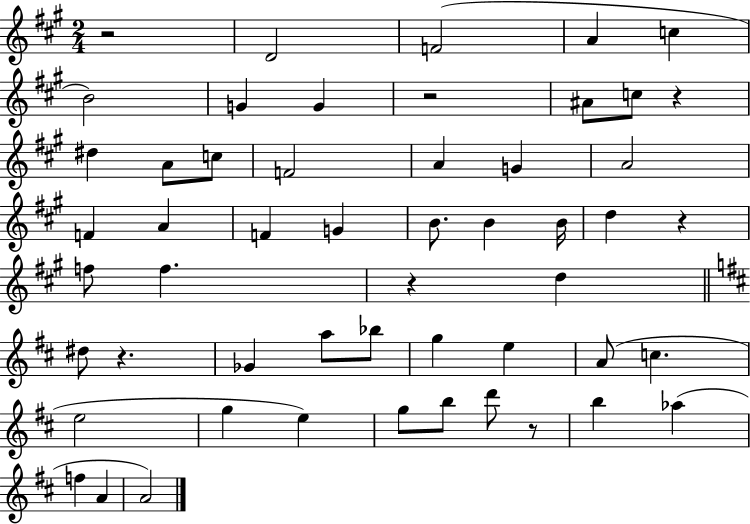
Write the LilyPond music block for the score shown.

{
  \clef treble
  \numericTimeSignature
  \time 2/4
  \key a \major
  r2 | d'2 | f'2( | a'4 c''4 | \break b'2) | g'4 g'4 | r2 | ais'8 c''8 r4 | \break dis''4 a'8 c''8 | f'2 | a'4 g'4 | a'2 | \break f'4 a'4 | f'4 g'4 | b'8. b'4 b'16 | d''4 r4 | \break f''8 f''4. | r4 d''4 | \bar "||" \break \key d \major dis''8 r4. | ges'4 a''8 bes''8 | g''4 e''4 | a'8( c''4. | \break e''2 | g''4 e''4) | g''8 b''8 d'''8 r8 | b''4 aes''4( | \break f''4 a'4 | a'2) | \bar "|."
}